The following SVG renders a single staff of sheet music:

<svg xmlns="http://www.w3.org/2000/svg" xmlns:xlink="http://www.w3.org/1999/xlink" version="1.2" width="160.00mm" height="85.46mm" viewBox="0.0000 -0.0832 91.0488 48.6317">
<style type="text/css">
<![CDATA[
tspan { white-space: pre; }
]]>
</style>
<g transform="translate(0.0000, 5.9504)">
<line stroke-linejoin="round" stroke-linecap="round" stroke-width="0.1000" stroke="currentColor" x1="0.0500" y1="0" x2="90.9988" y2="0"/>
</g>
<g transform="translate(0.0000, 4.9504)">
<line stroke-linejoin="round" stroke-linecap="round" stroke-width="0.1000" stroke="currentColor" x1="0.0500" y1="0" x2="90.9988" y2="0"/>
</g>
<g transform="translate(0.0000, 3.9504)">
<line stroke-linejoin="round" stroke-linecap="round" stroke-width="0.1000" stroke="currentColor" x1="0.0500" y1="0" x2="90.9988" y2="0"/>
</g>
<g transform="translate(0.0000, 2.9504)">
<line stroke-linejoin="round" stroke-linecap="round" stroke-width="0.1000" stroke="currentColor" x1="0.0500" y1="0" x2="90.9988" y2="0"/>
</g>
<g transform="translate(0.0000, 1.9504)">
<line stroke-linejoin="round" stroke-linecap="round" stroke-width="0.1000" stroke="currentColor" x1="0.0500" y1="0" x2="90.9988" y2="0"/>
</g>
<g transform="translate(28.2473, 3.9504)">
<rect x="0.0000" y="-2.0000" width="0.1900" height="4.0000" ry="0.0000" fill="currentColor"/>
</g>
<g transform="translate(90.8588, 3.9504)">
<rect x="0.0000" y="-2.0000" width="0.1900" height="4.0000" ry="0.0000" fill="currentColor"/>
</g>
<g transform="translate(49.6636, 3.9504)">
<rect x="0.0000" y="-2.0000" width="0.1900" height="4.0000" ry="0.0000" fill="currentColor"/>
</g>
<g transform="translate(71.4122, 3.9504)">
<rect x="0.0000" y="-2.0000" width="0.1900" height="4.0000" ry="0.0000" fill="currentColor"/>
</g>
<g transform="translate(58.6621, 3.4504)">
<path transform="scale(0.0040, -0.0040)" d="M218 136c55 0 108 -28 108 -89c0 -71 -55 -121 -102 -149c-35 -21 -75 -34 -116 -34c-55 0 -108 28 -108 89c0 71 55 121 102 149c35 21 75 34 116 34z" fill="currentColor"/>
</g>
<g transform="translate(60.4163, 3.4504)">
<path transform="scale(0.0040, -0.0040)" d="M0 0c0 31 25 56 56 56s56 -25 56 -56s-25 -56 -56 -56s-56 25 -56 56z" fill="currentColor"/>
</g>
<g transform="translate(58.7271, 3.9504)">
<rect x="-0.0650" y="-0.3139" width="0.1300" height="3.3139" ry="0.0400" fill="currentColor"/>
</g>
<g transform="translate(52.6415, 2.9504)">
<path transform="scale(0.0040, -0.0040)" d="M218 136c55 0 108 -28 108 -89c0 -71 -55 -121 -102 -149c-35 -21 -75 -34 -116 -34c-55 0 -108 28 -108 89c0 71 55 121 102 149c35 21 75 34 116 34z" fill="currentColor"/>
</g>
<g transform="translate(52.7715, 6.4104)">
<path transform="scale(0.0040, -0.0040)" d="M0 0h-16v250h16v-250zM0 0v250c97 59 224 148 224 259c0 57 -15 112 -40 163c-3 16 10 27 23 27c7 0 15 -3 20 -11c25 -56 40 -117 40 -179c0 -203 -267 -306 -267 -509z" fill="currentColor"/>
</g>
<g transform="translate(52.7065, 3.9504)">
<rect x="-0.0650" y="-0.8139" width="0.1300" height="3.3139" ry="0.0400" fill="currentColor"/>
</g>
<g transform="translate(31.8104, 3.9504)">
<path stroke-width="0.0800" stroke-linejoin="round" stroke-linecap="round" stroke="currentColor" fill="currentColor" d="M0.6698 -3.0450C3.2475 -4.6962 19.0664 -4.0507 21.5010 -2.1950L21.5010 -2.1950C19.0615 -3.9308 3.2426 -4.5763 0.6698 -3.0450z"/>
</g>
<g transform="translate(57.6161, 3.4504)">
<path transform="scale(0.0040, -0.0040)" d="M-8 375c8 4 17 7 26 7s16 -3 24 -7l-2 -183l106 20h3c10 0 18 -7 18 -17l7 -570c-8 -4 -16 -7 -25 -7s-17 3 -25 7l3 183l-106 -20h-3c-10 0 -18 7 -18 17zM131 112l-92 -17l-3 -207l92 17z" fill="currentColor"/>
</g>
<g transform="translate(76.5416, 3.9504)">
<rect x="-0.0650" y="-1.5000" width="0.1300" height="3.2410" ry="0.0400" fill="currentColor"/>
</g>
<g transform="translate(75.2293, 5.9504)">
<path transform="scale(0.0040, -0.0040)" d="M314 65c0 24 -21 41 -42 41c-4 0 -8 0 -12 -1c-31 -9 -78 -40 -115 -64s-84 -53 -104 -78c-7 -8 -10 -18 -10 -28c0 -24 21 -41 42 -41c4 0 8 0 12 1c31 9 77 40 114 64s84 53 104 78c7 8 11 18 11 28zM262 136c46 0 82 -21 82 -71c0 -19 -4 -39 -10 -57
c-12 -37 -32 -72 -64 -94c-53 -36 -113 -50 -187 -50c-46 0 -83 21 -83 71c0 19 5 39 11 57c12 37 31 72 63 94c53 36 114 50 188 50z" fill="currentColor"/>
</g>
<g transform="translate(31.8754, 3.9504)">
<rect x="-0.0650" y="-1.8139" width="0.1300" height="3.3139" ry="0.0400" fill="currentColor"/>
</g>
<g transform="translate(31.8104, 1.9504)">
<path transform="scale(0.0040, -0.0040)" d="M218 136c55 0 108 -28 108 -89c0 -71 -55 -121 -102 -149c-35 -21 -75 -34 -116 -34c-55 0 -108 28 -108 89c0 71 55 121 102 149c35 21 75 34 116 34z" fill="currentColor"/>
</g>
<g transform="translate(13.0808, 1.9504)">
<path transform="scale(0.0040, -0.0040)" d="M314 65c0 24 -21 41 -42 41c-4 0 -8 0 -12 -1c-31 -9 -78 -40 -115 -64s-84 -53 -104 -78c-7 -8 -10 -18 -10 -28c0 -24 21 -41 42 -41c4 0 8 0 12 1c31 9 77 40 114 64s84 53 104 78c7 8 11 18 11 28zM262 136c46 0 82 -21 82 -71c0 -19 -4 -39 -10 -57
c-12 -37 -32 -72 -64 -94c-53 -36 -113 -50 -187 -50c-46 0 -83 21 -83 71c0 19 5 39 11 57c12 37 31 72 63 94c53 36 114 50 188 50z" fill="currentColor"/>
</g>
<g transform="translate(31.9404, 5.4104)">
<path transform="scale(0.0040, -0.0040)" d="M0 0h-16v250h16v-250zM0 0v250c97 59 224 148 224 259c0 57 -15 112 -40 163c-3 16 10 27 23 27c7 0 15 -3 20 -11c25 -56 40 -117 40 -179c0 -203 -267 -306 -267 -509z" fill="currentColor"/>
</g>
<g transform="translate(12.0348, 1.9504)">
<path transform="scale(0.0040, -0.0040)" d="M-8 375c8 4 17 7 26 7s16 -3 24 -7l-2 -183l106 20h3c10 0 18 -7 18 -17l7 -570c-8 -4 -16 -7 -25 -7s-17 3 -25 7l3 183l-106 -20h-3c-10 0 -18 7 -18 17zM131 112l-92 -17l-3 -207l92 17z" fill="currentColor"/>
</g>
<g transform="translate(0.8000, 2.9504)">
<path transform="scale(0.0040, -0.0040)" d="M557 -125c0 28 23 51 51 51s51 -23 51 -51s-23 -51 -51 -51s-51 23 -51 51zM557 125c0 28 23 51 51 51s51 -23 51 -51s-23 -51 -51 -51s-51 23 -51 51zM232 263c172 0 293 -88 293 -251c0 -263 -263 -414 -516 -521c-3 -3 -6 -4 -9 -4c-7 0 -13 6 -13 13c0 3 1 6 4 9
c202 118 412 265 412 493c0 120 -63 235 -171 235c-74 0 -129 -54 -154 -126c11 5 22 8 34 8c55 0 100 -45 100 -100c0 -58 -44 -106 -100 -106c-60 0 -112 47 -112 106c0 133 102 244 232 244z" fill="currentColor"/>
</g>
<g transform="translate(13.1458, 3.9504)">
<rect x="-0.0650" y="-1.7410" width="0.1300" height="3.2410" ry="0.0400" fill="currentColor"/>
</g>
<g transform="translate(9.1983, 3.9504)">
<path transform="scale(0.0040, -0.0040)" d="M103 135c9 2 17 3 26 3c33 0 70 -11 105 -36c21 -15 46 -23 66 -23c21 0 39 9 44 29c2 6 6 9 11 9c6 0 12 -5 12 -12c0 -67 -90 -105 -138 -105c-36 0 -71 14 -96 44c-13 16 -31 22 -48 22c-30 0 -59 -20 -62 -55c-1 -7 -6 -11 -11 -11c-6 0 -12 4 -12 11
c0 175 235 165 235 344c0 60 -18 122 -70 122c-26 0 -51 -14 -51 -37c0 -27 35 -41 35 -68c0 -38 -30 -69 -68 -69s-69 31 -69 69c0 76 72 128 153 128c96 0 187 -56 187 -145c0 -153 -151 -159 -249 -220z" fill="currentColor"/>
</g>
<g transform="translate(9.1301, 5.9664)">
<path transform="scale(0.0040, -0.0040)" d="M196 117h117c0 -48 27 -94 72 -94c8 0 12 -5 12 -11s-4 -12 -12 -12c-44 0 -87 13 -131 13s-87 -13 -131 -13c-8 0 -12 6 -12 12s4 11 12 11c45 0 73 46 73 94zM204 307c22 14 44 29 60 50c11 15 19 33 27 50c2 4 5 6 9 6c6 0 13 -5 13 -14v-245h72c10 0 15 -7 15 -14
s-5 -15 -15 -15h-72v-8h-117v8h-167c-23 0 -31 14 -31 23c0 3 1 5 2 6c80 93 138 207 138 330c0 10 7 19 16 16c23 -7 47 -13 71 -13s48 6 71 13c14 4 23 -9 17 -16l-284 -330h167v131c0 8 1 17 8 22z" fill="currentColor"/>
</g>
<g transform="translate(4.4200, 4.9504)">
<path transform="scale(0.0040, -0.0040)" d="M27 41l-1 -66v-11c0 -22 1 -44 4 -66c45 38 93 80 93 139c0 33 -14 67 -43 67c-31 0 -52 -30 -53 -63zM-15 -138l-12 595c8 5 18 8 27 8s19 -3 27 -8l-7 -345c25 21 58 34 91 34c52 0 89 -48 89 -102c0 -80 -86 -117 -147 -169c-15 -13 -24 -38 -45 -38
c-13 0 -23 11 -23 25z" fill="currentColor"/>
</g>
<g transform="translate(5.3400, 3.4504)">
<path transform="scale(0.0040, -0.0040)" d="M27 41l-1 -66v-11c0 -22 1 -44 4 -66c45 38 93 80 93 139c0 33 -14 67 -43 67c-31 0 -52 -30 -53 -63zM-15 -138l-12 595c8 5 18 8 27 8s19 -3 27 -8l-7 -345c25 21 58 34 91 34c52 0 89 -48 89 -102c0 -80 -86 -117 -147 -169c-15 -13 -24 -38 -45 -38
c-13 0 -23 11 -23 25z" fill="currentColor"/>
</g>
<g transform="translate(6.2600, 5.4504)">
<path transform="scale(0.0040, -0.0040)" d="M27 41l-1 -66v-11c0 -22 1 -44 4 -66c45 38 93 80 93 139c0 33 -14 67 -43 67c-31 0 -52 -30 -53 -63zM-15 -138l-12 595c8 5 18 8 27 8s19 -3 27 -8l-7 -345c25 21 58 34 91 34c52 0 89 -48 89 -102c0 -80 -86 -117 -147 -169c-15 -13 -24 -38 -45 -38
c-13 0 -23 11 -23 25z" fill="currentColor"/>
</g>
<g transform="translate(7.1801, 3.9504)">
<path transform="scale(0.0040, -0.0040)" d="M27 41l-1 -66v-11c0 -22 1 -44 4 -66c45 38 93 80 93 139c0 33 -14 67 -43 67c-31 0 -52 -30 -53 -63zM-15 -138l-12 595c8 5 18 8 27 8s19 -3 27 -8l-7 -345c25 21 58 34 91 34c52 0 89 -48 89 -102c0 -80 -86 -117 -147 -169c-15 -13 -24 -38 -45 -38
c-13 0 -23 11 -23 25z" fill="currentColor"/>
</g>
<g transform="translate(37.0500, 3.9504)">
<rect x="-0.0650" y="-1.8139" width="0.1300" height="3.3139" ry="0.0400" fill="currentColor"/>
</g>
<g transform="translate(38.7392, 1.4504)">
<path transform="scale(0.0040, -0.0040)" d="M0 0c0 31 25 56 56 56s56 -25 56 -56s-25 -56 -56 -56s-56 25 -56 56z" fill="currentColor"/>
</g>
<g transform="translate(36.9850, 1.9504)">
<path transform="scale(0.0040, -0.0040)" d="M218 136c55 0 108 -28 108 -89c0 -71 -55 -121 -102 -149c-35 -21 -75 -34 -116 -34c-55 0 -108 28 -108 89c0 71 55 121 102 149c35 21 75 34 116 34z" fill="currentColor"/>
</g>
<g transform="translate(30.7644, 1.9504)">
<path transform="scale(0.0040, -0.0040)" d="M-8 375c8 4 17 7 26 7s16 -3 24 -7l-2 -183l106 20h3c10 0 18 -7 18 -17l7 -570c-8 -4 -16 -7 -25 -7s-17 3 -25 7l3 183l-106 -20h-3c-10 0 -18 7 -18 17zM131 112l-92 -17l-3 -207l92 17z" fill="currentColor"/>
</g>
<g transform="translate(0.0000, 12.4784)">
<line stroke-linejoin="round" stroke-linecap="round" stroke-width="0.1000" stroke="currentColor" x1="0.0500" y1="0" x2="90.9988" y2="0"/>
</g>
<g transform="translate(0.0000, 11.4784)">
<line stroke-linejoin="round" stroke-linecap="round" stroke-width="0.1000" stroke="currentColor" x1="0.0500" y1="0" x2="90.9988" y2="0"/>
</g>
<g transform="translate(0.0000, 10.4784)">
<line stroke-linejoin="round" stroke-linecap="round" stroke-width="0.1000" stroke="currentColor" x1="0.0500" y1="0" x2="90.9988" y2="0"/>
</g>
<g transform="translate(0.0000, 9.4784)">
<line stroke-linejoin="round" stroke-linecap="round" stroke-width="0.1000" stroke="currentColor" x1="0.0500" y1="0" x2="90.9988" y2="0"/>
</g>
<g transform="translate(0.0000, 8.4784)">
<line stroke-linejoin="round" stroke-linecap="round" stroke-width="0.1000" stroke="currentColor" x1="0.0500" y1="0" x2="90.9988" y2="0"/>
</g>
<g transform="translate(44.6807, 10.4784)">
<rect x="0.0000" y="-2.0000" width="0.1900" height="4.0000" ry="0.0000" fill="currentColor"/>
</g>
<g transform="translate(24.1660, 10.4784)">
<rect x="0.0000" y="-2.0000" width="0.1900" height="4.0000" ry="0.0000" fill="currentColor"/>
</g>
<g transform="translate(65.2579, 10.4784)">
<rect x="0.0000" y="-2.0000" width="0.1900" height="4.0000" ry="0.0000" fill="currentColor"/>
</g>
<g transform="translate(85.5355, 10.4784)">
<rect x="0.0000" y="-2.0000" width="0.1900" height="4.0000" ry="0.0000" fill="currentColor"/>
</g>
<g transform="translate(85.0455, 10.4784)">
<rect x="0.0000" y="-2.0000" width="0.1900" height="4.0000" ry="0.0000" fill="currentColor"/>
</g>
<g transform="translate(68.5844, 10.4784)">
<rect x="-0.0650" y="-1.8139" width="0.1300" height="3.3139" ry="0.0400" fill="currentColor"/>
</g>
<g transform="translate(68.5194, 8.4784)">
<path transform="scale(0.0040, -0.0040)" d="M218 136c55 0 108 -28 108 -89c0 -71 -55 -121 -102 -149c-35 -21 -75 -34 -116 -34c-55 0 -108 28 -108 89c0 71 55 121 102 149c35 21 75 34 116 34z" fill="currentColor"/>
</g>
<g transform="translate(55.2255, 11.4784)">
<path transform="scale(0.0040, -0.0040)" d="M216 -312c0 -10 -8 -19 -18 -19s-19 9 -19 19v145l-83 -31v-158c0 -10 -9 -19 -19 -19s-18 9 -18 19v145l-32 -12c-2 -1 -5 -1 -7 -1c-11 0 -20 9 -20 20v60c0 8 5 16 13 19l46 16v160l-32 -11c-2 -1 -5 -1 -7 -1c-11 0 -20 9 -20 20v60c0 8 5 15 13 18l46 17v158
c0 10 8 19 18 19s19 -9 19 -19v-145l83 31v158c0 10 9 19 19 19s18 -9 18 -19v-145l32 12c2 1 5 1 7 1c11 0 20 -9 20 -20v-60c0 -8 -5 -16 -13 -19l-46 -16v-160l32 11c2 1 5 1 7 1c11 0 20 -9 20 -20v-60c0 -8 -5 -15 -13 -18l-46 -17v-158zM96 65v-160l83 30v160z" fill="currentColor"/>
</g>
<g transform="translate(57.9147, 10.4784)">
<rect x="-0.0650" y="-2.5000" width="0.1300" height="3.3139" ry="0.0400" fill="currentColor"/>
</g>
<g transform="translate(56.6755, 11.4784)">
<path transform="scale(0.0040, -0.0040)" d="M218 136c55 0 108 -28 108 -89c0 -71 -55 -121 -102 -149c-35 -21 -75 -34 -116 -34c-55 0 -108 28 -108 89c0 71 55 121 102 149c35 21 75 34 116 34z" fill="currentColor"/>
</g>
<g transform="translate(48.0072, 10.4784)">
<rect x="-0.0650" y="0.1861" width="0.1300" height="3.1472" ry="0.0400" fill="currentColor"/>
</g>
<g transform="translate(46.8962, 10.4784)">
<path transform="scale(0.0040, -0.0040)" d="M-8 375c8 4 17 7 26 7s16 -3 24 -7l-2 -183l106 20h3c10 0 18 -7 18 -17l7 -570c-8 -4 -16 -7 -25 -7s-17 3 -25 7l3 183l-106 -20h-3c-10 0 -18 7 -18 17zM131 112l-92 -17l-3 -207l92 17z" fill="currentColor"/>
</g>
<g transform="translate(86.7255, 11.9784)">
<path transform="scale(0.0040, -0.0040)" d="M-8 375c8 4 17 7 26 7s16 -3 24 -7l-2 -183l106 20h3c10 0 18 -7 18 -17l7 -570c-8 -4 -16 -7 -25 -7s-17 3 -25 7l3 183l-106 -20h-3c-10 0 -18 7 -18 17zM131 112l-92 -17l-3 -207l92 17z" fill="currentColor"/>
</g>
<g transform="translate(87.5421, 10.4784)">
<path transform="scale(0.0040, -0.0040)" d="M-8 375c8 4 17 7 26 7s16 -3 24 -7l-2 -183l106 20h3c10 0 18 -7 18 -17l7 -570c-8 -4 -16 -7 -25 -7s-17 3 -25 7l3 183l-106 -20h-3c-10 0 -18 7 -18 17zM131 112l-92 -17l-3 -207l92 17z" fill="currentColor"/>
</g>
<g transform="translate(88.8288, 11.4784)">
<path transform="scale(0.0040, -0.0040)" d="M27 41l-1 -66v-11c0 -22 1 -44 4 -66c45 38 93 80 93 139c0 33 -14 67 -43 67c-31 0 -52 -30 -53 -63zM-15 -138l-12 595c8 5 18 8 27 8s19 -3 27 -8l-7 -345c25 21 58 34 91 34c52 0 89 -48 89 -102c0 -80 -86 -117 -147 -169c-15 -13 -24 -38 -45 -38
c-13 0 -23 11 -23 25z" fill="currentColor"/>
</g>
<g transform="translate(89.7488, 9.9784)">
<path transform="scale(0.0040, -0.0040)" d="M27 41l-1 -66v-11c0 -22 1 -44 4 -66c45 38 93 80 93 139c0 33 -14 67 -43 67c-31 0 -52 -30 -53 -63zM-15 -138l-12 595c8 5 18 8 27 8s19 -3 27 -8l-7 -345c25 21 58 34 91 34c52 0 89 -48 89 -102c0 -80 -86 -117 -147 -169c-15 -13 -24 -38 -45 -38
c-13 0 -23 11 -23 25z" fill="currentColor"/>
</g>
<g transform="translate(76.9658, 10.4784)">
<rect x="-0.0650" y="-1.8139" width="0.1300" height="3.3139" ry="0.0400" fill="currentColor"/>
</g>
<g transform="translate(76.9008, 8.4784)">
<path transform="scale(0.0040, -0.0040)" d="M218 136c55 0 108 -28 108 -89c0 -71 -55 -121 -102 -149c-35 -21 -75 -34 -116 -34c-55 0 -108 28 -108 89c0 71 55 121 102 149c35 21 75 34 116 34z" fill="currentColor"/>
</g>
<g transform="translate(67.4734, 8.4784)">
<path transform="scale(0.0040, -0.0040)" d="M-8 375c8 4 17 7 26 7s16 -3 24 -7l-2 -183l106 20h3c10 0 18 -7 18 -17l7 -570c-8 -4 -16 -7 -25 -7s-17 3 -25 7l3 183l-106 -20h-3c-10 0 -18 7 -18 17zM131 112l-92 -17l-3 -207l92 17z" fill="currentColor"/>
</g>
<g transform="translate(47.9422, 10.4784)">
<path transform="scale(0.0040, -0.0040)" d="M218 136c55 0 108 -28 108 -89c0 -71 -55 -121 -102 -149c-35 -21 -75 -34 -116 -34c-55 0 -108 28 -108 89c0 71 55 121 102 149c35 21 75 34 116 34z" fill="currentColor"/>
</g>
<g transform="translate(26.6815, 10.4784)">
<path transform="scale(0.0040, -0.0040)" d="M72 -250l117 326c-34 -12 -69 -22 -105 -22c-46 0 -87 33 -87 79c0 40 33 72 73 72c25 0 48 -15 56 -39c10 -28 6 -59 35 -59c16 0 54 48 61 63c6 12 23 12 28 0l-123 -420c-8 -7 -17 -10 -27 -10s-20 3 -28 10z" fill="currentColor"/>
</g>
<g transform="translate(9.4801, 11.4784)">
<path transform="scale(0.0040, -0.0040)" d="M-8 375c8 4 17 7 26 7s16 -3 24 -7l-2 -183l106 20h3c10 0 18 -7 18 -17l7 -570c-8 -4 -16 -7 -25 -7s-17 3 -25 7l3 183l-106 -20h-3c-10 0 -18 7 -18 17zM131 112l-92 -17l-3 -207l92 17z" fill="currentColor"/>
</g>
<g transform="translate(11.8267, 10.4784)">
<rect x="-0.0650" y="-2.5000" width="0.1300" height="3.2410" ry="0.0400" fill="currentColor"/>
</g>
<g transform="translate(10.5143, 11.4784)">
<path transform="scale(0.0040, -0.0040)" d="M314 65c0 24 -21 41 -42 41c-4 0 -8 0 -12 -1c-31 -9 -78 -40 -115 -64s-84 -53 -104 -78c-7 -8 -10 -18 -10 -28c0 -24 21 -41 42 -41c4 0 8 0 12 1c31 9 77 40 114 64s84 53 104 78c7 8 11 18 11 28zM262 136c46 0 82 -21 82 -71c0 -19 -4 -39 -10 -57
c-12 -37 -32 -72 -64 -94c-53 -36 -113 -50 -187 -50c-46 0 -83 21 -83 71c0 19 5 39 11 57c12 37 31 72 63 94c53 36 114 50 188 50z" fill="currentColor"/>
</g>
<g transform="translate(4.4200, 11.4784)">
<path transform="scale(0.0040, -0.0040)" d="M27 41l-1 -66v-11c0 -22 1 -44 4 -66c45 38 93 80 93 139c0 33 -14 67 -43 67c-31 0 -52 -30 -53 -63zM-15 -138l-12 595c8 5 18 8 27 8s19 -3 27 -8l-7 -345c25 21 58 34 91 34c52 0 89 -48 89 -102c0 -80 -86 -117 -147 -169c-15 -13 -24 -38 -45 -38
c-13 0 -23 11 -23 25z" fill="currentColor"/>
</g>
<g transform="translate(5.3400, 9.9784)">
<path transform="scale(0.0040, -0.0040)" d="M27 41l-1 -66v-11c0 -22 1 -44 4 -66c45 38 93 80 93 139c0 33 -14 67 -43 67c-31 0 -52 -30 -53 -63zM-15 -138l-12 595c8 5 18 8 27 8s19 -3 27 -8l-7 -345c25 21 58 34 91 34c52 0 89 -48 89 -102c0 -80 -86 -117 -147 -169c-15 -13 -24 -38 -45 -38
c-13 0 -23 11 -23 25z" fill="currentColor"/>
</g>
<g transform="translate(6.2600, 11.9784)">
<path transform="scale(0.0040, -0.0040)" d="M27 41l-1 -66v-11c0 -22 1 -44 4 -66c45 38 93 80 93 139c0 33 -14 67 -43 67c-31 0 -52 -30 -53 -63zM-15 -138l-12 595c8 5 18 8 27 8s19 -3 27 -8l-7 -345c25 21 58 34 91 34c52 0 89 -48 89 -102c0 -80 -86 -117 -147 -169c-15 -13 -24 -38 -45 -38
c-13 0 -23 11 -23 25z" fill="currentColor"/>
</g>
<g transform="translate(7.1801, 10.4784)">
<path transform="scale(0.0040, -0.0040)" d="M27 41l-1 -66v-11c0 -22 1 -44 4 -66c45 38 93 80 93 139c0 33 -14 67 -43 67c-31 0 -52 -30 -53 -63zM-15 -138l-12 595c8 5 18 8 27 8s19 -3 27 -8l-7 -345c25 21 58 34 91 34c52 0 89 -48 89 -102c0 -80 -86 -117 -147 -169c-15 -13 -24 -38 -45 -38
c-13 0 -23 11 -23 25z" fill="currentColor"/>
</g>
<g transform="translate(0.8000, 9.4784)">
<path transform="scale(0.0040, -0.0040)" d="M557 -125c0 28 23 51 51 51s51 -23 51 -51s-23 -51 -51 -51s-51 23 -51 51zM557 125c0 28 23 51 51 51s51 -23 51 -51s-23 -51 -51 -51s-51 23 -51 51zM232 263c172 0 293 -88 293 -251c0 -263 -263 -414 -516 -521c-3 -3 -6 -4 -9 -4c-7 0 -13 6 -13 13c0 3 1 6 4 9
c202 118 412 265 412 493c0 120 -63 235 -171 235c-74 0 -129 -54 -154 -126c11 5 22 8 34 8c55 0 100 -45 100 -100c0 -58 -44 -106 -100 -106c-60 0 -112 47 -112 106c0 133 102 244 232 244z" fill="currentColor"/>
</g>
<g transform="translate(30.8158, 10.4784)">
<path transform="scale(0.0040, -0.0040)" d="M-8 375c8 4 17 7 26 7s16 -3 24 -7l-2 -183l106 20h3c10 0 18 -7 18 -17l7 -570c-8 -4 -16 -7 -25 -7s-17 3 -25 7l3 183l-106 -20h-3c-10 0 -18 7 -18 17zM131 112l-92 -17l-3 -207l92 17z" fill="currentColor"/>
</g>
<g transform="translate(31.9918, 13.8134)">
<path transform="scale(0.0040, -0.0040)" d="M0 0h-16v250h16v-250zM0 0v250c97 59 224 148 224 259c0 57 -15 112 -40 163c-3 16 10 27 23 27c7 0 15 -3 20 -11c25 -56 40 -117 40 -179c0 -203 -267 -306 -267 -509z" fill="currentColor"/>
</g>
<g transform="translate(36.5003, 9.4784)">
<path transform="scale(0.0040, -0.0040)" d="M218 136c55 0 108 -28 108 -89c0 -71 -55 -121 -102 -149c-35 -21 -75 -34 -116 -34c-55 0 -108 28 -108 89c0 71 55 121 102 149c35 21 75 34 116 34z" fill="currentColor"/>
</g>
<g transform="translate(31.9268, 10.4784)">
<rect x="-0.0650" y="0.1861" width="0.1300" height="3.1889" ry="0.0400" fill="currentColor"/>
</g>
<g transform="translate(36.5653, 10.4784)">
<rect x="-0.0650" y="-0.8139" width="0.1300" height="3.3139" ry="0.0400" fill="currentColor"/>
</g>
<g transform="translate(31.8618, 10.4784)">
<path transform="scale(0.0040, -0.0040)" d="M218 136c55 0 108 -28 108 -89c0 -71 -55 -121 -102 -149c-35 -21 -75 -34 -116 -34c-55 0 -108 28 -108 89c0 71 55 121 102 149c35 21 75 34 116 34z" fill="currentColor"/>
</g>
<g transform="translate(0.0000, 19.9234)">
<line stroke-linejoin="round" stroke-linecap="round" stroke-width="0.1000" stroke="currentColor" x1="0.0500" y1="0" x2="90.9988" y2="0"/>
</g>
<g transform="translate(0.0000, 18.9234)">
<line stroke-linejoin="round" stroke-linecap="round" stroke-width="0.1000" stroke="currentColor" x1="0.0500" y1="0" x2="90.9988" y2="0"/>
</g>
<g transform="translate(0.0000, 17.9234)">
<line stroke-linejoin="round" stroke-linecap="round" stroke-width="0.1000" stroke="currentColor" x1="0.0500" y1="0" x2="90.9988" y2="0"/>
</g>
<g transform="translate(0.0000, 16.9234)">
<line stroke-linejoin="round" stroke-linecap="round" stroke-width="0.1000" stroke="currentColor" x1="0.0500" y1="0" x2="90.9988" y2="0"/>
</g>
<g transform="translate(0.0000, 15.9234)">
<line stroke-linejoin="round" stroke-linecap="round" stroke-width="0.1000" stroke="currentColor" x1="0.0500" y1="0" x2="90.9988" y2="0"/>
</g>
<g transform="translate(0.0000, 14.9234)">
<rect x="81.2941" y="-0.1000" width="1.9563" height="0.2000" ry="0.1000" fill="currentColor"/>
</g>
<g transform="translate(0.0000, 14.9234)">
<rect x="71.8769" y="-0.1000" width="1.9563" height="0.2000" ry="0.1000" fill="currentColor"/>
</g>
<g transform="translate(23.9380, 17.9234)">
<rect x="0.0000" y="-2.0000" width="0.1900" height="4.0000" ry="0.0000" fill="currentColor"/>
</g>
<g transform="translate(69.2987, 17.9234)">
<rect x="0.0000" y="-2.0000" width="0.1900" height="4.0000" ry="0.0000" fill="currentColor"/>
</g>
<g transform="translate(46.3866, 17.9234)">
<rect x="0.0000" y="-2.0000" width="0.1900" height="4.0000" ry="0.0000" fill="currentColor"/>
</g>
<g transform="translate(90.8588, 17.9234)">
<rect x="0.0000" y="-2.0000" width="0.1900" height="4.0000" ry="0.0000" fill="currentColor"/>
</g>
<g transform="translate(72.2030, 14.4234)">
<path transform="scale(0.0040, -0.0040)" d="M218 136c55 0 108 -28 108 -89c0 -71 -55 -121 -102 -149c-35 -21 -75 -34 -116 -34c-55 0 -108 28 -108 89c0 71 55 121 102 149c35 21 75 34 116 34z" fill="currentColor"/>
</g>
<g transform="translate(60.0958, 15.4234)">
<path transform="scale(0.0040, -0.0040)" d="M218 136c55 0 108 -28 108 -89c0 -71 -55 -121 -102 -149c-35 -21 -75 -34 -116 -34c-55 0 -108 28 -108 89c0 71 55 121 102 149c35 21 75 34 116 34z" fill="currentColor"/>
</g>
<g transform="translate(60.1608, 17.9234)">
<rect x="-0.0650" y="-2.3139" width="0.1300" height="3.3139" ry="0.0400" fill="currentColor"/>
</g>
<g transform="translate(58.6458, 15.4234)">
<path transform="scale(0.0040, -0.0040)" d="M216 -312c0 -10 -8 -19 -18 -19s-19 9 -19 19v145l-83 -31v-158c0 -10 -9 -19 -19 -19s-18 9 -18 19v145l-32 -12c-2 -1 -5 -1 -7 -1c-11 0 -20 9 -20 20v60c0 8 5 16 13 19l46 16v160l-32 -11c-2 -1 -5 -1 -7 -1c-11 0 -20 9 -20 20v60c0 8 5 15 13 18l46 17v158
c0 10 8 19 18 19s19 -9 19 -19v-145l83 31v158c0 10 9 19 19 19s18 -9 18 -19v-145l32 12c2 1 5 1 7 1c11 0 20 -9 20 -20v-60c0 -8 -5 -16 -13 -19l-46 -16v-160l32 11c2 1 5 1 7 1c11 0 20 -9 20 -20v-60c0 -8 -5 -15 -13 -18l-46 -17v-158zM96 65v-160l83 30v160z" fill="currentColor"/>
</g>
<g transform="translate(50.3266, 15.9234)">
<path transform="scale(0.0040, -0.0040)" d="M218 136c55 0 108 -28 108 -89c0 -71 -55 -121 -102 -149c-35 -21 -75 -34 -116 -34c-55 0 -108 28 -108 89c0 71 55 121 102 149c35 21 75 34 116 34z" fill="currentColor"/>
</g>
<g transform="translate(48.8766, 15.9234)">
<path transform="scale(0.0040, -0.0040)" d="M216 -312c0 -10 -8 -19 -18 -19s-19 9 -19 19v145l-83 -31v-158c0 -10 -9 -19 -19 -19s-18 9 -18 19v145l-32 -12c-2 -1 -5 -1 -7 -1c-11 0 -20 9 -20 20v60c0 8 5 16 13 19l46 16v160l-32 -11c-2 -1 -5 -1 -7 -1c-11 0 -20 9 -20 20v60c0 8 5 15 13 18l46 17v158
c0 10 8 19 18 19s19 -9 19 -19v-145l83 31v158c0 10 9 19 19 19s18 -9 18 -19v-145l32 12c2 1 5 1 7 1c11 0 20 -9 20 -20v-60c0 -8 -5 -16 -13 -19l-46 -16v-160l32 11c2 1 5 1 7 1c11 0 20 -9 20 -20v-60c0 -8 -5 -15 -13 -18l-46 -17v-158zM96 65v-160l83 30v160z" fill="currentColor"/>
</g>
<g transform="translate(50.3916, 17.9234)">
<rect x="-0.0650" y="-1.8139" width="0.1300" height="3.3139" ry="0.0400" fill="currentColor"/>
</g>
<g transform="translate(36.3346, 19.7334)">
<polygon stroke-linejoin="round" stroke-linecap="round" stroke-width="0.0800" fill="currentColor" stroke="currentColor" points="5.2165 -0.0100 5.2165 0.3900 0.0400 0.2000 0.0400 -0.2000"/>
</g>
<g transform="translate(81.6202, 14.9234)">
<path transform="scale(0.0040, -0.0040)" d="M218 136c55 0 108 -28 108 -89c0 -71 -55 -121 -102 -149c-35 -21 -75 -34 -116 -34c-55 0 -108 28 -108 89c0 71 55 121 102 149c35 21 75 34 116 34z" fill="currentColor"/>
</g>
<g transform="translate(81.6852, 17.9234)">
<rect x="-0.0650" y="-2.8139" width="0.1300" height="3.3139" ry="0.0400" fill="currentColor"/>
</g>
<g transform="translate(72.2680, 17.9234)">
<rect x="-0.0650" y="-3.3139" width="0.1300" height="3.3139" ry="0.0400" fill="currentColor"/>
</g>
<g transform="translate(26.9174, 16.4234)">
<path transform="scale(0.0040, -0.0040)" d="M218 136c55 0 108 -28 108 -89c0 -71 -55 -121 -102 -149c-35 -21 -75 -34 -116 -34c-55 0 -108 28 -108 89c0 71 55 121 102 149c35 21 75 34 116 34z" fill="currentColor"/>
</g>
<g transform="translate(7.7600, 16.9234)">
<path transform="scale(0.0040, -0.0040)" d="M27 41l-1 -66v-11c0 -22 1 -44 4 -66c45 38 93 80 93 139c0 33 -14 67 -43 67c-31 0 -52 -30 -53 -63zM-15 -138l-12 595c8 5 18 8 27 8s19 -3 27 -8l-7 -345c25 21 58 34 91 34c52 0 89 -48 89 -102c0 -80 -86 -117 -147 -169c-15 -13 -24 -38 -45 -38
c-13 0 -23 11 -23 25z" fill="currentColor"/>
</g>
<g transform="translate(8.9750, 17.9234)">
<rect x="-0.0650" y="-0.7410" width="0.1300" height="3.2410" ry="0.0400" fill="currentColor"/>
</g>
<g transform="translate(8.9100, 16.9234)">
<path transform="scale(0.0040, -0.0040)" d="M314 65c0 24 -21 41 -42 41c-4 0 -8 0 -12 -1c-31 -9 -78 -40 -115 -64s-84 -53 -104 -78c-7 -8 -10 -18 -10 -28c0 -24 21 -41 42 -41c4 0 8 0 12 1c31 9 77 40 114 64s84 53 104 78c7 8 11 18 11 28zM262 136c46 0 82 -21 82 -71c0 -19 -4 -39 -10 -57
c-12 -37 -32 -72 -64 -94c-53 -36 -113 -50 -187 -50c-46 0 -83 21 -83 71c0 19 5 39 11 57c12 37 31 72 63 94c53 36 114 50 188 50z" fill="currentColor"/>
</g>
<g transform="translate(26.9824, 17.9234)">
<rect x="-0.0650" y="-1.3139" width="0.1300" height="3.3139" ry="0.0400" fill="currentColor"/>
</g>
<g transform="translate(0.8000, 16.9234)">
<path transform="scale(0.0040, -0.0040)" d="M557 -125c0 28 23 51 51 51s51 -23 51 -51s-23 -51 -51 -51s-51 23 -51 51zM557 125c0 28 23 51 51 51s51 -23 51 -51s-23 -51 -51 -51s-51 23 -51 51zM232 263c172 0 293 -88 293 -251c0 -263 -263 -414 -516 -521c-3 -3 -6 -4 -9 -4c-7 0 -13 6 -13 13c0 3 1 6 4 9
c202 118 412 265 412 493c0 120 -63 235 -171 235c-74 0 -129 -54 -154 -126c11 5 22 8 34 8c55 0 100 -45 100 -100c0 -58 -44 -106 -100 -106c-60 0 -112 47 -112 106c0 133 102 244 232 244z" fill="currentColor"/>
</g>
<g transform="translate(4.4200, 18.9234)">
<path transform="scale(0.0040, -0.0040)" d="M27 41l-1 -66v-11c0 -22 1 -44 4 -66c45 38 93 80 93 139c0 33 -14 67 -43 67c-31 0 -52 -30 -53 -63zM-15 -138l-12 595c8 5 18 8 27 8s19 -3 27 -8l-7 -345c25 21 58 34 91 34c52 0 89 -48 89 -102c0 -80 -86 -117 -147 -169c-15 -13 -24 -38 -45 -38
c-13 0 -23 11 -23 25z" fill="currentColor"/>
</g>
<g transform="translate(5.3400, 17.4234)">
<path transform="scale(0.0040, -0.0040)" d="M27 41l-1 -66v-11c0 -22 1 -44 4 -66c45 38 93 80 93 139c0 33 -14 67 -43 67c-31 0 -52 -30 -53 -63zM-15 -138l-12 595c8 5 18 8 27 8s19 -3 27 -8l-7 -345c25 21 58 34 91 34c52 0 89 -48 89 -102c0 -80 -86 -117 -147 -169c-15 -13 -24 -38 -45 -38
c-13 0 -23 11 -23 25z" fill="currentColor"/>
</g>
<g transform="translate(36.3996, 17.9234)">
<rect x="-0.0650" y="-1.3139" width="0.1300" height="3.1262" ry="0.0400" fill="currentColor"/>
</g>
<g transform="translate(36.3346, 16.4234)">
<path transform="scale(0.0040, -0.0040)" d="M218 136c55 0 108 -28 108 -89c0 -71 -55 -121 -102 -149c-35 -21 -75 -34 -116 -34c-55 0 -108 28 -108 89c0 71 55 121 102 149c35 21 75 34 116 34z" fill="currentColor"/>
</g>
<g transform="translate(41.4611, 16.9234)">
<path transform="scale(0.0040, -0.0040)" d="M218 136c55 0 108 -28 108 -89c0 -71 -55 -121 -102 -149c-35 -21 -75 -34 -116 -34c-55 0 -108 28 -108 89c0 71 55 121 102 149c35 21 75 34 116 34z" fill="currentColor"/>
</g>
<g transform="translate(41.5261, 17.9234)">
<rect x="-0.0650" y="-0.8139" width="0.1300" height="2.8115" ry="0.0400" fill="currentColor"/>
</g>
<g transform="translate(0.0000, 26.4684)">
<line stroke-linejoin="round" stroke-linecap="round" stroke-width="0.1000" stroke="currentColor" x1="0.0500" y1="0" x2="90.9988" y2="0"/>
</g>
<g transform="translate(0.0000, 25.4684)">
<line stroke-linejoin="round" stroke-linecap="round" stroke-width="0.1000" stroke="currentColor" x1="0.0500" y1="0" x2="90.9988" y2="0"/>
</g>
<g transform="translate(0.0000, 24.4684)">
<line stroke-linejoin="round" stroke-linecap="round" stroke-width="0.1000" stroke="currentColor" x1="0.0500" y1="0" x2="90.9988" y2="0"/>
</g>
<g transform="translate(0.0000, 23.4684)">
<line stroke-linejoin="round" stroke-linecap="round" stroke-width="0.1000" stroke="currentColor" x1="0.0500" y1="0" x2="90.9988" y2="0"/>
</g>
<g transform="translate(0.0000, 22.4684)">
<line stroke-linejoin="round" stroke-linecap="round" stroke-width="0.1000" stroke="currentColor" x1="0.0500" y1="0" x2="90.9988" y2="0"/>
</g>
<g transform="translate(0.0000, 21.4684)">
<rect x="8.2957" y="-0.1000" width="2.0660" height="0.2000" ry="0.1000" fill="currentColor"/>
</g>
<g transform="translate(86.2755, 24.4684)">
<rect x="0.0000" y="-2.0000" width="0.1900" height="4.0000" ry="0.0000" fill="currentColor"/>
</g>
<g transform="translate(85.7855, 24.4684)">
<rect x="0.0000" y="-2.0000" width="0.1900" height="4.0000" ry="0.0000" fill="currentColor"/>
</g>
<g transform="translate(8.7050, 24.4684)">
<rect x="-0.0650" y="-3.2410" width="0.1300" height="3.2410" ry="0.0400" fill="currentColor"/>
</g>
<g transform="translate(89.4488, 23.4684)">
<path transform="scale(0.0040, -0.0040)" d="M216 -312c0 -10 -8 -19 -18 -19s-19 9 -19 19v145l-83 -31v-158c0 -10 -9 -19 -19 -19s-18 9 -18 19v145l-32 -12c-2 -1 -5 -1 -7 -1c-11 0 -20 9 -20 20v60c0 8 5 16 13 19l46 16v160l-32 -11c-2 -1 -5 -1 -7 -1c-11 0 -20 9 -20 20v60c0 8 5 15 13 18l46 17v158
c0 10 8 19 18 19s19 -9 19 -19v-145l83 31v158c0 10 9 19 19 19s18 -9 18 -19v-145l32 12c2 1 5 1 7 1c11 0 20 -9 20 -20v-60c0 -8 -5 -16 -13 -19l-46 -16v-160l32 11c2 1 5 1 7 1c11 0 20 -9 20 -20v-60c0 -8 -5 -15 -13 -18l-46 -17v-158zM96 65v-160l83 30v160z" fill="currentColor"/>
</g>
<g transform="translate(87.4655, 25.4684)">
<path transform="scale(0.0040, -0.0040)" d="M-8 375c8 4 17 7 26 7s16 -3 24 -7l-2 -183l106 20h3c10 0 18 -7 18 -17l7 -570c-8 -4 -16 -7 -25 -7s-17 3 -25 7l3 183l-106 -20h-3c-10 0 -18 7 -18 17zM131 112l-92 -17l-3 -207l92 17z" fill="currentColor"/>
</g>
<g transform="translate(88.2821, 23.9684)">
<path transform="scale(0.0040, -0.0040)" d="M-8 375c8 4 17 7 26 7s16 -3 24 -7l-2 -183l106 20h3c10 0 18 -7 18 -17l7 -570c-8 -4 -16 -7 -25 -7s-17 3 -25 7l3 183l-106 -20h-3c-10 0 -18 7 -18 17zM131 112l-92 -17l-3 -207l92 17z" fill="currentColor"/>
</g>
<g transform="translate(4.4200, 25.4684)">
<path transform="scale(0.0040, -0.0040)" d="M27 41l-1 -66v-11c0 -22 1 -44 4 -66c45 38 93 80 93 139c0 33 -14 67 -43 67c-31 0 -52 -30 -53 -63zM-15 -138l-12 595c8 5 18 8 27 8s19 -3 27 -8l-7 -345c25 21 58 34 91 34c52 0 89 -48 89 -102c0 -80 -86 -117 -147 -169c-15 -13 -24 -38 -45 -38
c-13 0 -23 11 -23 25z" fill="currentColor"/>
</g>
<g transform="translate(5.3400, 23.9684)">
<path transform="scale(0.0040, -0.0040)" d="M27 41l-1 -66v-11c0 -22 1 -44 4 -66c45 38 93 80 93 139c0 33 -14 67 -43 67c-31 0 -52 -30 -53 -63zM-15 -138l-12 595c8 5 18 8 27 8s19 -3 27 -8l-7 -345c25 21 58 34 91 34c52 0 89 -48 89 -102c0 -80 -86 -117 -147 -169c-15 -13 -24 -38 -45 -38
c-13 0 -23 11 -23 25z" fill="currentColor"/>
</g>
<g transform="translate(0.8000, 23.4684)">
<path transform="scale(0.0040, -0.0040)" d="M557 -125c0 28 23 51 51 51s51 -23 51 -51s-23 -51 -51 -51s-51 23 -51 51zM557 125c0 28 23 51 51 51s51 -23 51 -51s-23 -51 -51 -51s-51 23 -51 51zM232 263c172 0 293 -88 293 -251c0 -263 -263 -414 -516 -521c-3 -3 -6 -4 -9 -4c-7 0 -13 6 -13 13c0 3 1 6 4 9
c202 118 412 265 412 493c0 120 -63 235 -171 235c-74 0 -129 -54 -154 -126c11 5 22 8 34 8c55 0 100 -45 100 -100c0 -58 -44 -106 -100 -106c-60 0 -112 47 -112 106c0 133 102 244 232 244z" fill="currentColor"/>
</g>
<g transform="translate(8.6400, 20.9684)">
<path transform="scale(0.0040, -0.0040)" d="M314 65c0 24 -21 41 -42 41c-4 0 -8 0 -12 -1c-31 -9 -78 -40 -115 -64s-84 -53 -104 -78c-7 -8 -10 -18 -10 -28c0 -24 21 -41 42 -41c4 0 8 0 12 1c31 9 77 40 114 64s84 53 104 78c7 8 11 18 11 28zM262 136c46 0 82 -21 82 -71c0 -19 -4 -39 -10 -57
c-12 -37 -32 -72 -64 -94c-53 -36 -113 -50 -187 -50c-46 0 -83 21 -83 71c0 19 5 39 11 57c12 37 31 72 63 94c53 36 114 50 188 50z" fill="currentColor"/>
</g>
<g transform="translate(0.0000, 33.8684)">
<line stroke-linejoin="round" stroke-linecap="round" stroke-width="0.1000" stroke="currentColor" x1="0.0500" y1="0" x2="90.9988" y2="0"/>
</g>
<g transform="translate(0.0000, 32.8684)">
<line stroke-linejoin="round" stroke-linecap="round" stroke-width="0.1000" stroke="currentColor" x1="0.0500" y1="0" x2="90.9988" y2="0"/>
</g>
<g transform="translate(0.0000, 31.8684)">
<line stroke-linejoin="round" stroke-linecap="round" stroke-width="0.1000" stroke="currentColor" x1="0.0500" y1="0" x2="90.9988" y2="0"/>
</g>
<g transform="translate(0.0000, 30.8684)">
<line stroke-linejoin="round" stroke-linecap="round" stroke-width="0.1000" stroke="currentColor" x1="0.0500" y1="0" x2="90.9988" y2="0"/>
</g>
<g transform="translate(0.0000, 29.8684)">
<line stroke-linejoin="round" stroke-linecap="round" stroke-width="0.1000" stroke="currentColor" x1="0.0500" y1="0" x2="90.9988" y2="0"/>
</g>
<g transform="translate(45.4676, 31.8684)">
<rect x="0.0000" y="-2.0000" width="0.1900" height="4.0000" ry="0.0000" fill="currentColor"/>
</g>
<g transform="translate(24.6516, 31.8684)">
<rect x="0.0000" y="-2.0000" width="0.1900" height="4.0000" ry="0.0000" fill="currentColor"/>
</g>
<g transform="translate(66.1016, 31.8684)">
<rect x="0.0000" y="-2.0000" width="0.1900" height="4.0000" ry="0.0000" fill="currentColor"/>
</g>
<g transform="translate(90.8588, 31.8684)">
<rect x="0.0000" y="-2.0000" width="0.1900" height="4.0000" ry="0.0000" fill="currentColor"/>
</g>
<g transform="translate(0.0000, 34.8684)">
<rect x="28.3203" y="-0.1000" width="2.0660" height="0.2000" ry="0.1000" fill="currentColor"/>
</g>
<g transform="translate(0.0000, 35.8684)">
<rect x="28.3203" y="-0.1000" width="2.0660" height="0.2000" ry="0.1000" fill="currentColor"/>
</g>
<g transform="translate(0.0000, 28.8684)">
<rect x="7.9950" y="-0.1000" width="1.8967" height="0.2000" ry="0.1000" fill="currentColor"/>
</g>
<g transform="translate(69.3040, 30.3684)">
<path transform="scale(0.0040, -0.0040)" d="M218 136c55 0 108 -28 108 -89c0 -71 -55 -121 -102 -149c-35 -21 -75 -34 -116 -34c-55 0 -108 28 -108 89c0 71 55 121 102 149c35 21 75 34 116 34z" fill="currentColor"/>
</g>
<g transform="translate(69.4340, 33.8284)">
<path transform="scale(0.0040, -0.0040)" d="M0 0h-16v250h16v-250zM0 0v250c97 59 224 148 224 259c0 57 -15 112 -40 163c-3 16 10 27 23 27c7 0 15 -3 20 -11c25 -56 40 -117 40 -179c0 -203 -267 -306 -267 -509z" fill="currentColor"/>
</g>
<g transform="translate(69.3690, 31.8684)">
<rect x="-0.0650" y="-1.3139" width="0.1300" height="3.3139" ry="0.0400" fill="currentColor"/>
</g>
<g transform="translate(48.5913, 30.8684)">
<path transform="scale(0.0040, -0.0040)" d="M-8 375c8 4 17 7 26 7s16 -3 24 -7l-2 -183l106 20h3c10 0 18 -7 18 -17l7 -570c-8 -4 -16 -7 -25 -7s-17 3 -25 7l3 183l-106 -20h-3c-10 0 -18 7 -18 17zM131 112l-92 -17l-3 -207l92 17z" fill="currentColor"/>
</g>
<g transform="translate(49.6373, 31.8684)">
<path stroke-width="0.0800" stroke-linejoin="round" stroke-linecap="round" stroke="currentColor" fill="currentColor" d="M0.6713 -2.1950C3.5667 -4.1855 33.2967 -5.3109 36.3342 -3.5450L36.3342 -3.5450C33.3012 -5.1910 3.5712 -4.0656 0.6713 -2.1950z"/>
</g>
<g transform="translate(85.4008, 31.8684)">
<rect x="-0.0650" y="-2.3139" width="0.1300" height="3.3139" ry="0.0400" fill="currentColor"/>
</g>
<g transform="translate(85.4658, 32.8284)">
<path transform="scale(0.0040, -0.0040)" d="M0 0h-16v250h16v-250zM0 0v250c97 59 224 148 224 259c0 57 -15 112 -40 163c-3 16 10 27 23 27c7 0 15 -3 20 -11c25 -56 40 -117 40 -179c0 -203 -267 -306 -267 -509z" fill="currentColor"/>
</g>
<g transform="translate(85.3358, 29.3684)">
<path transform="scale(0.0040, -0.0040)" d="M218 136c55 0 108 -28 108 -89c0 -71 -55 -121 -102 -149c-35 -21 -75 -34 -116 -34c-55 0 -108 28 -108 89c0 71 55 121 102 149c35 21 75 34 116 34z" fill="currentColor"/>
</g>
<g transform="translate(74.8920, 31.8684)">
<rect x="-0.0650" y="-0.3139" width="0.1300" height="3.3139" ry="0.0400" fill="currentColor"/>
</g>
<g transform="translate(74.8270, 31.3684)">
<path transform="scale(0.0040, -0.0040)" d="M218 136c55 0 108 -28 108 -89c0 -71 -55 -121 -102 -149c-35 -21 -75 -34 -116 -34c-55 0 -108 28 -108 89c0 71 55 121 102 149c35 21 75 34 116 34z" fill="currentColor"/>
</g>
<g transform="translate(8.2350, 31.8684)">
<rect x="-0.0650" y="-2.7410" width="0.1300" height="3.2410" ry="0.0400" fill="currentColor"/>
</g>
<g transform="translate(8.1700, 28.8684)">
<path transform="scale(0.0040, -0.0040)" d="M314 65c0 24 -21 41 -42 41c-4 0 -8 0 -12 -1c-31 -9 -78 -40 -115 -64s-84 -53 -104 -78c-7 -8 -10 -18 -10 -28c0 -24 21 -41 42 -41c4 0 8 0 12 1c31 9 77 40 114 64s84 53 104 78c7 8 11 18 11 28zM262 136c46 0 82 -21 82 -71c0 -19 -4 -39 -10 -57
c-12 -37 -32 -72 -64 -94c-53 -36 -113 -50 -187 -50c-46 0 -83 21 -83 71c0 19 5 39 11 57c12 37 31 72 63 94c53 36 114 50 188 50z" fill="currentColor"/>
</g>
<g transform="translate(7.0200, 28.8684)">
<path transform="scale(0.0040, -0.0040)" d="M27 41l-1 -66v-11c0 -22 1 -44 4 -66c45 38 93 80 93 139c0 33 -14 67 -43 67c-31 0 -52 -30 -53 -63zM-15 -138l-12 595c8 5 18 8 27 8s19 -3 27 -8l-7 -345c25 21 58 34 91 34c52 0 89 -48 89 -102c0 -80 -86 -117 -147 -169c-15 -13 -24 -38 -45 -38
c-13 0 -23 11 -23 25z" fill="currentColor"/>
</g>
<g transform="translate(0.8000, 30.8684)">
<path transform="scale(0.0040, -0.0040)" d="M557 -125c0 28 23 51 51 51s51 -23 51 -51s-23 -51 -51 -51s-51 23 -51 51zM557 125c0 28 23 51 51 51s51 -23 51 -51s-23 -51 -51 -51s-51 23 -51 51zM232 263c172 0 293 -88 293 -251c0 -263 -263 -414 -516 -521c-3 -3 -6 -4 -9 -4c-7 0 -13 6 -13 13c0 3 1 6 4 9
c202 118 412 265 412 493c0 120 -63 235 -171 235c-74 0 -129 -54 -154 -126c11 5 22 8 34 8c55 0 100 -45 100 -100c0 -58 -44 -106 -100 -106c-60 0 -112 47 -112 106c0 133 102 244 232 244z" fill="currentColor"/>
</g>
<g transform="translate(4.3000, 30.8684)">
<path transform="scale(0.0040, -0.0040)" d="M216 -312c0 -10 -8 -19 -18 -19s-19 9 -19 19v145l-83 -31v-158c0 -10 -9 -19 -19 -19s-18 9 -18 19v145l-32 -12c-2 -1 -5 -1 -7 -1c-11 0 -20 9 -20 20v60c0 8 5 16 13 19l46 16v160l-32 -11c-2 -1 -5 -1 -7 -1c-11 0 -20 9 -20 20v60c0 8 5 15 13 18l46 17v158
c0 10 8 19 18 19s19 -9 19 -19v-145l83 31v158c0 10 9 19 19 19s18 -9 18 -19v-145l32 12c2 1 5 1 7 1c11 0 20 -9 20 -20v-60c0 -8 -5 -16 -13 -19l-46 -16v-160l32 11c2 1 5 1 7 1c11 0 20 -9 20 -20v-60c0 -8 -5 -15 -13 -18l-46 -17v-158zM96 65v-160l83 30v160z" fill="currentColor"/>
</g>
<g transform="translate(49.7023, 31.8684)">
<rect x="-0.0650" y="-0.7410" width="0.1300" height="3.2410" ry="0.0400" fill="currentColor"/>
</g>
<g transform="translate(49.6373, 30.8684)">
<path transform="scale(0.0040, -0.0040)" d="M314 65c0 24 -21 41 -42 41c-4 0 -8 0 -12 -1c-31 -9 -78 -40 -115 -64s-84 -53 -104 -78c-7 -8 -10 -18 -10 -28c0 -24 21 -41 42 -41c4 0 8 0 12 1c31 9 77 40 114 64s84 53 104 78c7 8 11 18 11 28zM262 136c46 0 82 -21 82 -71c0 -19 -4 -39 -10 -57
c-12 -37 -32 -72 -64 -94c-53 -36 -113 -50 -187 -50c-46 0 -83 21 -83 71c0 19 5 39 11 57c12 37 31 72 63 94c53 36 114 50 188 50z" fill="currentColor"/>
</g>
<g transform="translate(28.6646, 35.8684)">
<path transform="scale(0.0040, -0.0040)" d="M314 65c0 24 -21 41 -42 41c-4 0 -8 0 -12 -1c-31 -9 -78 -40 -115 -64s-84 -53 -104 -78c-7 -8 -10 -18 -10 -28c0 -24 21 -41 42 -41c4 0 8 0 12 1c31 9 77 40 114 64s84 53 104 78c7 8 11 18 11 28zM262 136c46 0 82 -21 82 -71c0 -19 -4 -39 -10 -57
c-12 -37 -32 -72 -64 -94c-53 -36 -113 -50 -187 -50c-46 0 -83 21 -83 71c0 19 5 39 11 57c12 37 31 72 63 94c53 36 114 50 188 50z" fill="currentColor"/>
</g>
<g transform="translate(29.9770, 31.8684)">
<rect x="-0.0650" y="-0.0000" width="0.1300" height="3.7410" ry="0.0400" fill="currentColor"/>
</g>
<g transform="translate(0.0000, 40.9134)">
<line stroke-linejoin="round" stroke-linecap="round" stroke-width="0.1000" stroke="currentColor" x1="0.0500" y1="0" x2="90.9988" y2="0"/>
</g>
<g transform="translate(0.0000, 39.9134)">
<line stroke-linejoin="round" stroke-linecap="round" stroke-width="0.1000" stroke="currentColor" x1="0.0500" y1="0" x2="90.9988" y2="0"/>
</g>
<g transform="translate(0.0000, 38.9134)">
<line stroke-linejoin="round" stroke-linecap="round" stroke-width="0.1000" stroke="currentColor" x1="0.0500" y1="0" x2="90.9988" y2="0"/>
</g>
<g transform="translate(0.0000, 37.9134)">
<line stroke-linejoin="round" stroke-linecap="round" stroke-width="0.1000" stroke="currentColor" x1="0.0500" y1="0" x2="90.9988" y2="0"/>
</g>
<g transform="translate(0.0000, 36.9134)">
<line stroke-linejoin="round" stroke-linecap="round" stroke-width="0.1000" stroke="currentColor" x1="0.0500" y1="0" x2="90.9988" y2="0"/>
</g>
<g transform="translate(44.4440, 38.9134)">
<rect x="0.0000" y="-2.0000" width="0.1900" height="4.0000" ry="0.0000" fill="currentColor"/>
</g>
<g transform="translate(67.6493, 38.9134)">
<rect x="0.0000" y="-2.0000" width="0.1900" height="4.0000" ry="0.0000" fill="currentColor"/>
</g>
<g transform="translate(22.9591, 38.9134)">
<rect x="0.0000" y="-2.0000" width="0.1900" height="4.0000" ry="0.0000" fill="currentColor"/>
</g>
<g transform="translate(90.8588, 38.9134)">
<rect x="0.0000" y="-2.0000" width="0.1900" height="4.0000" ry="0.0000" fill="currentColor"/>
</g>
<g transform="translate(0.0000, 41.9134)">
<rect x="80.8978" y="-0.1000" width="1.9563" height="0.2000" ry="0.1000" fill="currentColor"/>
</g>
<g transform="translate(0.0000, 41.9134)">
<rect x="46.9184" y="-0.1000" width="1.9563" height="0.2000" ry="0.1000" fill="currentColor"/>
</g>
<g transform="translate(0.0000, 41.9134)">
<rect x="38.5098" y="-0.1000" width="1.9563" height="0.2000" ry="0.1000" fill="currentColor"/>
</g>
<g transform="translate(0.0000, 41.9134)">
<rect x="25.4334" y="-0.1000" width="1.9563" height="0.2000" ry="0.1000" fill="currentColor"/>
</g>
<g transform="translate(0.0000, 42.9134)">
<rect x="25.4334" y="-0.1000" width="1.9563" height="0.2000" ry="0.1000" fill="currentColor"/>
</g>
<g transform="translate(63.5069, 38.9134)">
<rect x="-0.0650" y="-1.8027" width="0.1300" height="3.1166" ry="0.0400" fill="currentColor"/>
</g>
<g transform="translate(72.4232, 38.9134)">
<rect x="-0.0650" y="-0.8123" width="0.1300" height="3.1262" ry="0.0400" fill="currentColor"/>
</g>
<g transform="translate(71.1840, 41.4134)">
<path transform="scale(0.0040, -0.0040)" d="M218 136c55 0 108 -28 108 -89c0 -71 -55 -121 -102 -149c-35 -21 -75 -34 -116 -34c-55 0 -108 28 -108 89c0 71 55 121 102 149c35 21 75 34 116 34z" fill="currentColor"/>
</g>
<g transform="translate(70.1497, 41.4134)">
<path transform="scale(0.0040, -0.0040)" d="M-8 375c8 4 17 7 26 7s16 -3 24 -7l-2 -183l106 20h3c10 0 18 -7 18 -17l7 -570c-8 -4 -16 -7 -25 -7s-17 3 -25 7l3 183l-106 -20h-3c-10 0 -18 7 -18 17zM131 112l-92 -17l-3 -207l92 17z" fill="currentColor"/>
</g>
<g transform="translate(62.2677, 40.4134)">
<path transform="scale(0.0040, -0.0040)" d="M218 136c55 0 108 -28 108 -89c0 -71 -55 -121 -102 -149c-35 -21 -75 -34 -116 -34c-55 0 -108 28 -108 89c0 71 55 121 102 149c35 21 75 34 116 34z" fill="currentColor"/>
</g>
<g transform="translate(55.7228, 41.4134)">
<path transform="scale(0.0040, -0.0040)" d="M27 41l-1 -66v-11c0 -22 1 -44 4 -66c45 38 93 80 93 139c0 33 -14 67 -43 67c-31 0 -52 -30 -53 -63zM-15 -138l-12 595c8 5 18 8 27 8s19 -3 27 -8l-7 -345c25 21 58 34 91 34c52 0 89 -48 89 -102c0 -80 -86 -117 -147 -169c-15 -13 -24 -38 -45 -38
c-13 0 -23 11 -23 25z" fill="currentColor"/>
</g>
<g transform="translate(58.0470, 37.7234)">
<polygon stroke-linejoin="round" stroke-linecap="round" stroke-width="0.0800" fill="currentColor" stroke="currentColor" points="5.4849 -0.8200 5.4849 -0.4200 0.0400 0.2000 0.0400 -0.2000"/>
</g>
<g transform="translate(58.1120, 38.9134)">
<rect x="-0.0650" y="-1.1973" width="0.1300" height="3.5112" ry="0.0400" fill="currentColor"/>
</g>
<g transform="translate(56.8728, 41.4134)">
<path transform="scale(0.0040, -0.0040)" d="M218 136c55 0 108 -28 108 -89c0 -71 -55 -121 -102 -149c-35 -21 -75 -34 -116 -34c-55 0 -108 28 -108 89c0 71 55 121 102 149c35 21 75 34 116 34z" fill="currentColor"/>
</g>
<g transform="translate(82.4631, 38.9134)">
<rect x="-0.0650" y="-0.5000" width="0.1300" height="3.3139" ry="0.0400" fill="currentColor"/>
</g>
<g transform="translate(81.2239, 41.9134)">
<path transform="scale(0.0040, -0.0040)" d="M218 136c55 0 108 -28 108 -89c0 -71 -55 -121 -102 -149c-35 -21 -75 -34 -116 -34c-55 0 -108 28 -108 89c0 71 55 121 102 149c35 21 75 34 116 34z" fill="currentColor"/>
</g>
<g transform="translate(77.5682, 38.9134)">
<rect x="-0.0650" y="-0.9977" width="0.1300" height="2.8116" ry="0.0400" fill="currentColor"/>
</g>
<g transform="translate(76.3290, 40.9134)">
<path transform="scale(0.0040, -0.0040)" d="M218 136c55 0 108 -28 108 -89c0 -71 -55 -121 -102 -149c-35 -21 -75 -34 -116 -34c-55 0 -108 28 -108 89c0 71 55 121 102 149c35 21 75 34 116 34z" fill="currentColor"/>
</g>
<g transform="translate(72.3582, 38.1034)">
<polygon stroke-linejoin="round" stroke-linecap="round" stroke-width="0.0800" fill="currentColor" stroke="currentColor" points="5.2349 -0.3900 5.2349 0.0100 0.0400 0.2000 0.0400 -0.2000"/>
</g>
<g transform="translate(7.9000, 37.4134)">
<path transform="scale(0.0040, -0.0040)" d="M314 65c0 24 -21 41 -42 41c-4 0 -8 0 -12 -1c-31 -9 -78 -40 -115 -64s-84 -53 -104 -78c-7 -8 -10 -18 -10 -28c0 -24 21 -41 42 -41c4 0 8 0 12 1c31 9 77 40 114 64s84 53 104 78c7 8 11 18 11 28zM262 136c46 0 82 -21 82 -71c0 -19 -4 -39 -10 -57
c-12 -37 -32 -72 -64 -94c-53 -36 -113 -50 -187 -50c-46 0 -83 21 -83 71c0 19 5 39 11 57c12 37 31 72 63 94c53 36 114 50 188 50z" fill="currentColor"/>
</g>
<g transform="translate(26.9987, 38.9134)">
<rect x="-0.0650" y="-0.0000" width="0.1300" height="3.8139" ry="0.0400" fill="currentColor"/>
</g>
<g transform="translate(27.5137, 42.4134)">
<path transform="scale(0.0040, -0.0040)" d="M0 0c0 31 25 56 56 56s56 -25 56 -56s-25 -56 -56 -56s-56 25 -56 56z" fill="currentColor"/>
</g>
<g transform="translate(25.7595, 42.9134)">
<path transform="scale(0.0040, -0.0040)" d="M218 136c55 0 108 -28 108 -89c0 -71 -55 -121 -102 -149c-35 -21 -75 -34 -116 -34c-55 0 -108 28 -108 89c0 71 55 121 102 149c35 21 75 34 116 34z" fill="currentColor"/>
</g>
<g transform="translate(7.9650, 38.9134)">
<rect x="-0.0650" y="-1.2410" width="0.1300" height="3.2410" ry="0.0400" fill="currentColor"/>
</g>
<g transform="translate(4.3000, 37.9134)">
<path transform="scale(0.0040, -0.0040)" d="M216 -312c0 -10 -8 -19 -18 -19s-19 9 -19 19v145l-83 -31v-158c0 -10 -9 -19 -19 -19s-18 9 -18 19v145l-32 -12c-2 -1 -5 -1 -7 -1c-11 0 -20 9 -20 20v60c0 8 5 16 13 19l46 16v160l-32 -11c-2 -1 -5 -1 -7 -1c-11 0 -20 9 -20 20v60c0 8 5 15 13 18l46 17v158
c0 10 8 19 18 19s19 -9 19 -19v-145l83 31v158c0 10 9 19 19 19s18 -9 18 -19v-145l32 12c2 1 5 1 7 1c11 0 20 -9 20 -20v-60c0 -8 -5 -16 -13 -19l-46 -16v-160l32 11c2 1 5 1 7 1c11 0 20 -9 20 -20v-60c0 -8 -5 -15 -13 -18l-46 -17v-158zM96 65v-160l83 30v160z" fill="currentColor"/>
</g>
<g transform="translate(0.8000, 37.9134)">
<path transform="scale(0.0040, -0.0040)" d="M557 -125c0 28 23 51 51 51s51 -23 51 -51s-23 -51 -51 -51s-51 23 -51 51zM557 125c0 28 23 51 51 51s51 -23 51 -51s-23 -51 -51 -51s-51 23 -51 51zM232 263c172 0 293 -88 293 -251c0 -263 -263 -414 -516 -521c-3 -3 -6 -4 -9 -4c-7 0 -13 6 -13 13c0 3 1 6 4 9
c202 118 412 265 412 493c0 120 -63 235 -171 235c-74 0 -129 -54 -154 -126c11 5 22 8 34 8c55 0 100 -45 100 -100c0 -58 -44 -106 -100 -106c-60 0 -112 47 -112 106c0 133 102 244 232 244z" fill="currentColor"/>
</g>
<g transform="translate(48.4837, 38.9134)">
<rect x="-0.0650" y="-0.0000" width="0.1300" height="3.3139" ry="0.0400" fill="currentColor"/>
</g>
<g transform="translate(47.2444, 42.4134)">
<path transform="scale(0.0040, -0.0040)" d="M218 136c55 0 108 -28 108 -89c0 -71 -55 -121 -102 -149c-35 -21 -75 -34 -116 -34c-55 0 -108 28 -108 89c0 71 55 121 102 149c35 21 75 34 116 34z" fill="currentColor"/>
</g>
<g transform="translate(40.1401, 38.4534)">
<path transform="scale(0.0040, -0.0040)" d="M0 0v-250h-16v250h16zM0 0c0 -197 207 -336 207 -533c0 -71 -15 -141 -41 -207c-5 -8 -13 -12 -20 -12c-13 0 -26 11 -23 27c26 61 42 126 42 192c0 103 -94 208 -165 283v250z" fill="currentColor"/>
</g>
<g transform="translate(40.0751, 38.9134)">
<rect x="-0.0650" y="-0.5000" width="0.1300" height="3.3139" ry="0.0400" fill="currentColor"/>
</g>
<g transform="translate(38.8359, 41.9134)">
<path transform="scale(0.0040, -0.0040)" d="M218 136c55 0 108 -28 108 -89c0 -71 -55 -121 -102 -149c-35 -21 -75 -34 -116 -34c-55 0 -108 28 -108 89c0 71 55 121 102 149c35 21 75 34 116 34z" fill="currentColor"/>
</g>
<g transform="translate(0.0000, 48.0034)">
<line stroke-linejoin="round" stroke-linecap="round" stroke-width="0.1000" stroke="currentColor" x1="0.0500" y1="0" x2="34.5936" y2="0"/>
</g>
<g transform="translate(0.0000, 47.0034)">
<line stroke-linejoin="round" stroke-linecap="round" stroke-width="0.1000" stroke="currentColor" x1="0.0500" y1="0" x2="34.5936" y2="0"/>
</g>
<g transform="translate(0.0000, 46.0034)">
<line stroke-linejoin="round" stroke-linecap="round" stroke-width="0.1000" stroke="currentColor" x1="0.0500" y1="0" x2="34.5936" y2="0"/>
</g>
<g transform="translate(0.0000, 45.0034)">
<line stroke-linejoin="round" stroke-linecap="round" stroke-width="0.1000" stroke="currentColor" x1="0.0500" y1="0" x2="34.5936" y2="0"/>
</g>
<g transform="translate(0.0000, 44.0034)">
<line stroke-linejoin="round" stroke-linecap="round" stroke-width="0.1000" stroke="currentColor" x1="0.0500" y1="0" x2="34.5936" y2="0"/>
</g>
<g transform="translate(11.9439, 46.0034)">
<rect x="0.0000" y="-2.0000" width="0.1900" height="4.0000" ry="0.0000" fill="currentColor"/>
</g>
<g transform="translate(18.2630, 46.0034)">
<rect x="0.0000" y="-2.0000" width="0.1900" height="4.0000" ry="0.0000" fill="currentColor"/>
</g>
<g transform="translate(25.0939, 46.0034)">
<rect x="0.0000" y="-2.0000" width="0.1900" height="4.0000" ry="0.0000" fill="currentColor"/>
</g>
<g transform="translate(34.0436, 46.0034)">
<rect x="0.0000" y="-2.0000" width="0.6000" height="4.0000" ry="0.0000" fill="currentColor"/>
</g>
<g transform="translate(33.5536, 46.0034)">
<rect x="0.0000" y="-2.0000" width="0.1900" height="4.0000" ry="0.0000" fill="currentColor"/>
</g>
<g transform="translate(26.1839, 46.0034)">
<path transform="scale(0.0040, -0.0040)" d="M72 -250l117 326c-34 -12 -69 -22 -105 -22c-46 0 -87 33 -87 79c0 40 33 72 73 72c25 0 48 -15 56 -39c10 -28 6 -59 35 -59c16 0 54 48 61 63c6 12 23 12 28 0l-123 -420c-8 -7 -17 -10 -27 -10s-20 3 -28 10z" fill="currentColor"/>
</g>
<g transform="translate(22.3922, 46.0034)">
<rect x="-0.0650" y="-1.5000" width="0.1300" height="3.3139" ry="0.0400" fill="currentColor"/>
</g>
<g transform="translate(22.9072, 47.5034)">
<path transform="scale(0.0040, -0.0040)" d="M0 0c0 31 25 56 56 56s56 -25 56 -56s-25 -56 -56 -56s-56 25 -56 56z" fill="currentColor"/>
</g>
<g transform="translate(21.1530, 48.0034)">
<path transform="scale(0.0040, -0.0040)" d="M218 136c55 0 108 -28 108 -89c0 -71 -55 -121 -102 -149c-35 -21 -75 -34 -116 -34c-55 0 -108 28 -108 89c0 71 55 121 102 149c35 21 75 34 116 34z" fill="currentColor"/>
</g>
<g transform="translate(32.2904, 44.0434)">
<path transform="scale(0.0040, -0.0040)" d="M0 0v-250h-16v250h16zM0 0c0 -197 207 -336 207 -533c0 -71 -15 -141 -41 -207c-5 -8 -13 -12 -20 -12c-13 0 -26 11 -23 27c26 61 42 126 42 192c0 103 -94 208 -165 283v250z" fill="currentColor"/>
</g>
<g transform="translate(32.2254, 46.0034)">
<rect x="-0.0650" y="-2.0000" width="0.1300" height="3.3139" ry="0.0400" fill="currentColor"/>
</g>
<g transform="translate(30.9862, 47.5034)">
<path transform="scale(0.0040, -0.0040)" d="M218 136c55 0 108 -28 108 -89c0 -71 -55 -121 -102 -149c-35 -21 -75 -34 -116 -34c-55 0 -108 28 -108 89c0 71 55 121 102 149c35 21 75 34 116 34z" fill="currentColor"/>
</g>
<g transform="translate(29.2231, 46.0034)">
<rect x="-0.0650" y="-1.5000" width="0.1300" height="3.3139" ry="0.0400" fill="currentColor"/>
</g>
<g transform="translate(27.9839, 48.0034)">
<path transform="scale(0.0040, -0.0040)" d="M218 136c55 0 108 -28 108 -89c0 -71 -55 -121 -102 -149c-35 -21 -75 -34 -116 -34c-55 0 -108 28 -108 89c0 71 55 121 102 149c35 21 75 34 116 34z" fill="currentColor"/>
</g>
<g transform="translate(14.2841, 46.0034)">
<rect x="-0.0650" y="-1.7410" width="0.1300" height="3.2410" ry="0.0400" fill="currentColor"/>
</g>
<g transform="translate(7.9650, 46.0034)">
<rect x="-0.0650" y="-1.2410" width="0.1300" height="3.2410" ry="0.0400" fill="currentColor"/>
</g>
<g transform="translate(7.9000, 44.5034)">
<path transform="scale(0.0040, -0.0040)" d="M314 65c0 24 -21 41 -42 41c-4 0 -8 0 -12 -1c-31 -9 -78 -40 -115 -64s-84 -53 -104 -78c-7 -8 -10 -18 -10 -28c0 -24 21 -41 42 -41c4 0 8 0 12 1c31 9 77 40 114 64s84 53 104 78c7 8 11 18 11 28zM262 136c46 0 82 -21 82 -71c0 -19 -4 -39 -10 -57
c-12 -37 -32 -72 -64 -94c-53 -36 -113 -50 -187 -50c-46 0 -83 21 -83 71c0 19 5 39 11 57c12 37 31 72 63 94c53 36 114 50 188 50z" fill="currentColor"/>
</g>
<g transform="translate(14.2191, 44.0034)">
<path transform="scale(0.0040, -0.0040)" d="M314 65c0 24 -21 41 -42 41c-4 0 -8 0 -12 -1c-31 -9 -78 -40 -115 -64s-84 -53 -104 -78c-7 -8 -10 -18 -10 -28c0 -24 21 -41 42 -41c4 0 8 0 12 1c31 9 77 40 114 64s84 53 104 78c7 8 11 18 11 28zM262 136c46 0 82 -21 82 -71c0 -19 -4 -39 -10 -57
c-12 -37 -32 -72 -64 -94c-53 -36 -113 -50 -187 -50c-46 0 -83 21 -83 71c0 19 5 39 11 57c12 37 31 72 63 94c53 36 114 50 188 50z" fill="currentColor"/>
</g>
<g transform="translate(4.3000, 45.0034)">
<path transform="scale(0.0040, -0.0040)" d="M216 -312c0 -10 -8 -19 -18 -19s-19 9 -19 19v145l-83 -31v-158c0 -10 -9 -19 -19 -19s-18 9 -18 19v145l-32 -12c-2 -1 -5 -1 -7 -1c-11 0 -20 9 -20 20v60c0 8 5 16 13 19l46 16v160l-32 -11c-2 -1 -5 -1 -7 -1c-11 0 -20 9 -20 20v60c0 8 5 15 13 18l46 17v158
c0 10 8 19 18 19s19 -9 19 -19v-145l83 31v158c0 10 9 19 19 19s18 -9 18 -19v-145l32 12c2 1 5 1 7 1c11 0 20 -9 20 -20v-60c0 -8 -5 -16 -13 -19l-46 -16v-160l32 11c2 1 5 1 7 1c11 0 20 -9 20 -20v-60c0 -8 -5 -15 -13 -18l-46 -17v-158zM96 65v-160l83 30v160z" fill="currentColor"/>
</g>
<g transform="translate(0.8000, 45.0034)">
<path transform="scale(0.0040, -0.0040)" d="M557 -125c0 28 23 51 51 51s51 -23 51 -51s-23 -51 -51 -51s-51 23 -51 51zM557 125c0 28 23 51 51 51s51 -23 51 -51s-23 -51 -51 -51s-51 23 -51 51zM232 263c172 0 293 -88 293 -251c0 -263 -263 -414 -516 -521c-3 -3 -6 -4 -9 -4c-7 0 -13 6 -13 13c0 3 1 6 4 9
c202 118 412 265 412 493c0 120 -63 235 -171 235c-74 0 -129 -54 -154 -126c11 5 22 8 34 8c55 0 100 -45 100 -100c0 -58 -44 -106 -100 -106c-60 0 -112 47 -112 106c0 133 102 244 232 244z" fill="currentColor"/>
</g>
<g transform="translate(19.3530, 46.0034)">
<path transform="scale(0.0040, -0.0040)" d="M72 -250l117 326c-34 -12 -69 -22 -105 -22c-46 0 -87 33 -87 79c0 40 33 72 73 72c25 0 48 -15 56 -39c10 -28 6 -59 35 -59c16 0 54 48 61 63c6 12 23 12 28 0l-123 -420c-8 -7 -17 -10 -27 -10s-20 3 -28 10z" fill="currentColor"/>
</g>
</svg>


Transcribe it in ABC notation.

X:1
T:
M:2/4
L:1/8
K:Ab clef=bass
=A,4 | (=A, =A,3 | F,) =E,3 | G,,4 |
=B,,4 | z =D, F,2 | =D,2 ^B,,2 | =A,2 =A,2 ||
K:Bb clef=bass
_F,4 | G,2 G, F, | ^A,2 ^B,2 | D2 C2 |
D4 ||
K:G clef=bass
_C4 | C,,4 | (=F,4 | G, E,2 B,) |
G,4 | C,,3 E,, | D,,2 _F,, A,, | =F,, G,, E,,2 |
G,4 | A,4 | z G,,3 | z G,,2 A,, |]